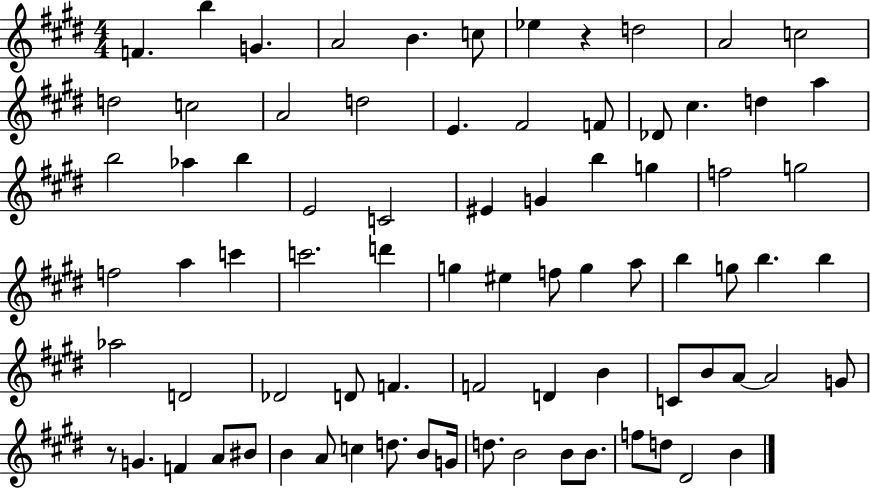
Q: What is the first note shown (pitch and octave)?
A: F4